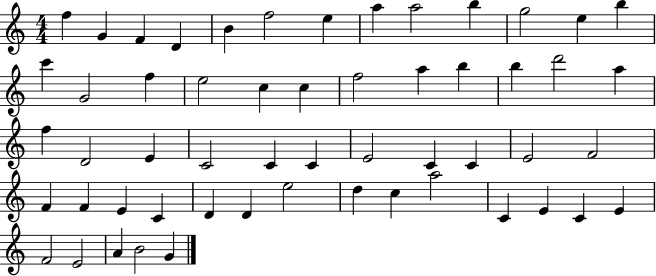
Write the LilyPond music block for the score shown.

{
  \clef treble
  \numericTimeSignature
  \time 4/4
  \key c \major
  f''4 g'4 f'4 d'4 | b'4 f''2 e''4 | a''4 a''2 b''4 | g''2 e''4 b''4 | \break c'''4 g'2 f''4 | e''2 c''4 c''4 | f''2 a''4 b''4 | b''4 d'''2 a''4 | \break f''4 d'2 e'4 | c'2 c'4 c'4 | e'2 c'4 c'4 | e'2 f'2 | \break f'4 f'4 e'4 c'4 | d'4 d'4 e''2 | d''4 c''4 a''2 | c'4 e'4 c'4 e'4 | \break f'2 e'2 | a'4 b'2 g'4 | \bar "|."
}